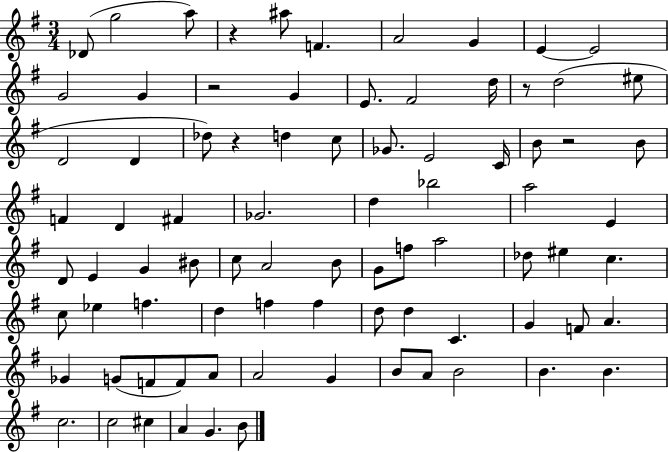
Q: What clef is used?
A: treble